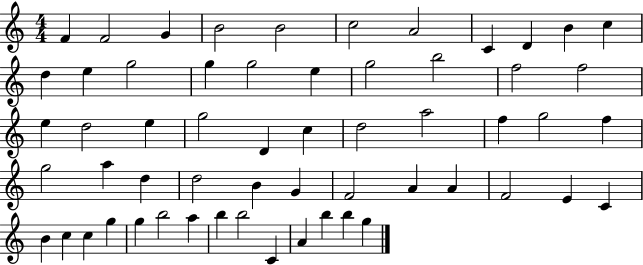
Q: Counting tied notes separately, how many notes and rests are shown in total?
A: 58